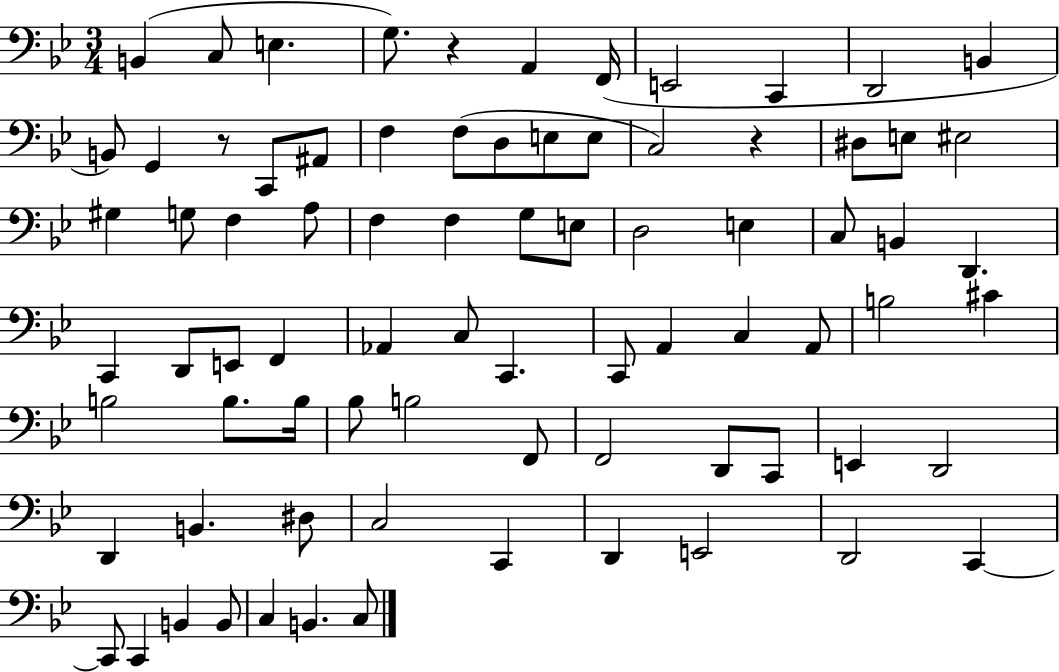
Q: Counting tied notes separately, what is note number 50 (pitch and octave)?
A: B3